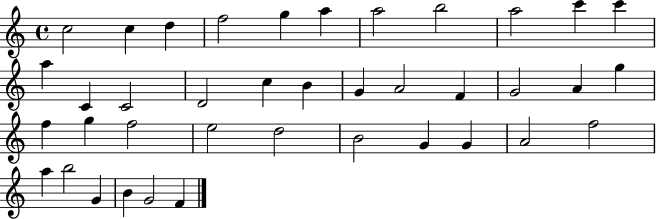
C5/h C5/q D5/q F5/h G5/q A5/q A5/h B5/h A5/h C6/q C6/q A5/q C4/q C4/h D4/h C5/q B4/q G4/q A4/h F4/q G4/h A4/q G5/q F5/q G5/q F5/h E5/h D5/h B4/h G4/q G4/q A4/h F5/h A5/q B5/h G4/q B4/q G4/h F4/q